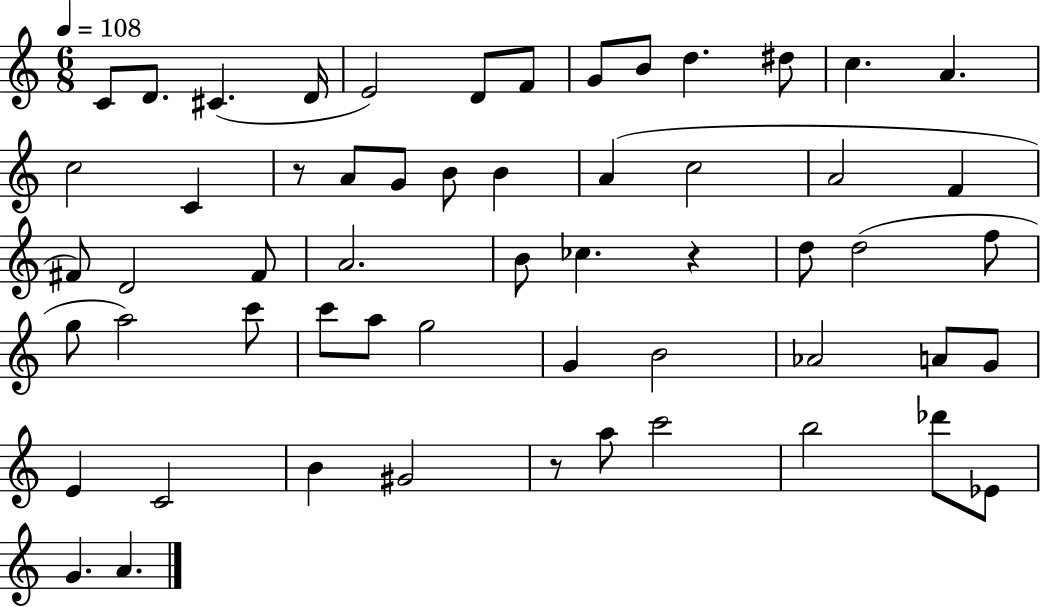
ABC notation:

X:1
T:
M:6/8
L:1/8
Q:1/4=108
K:C
C D3/2 (^C3 D/2 | E4) D F | G B d3 ^d | c3 A3 |
c4 C2 | z A G B B2 | (A2 c4 | A4 F2 |
^F) D4 ^F | A6 | B _c3 z2 | d (d4 f |
g a4) c' | c' a g4 | G2 B4 | _A4 =A G |
E2 C4 | B2 ^G4 | z a c'4 | b4 _d' _E |
G3 A3 |]